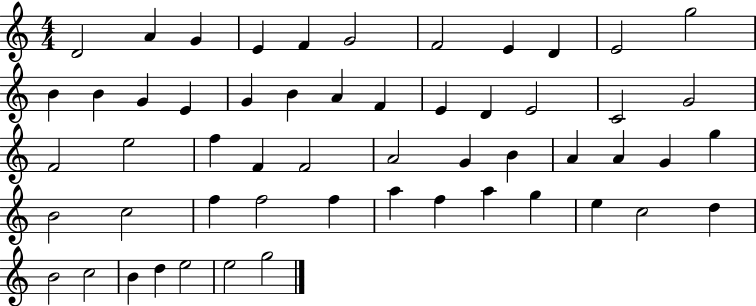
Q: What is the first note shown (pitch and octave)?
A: D4